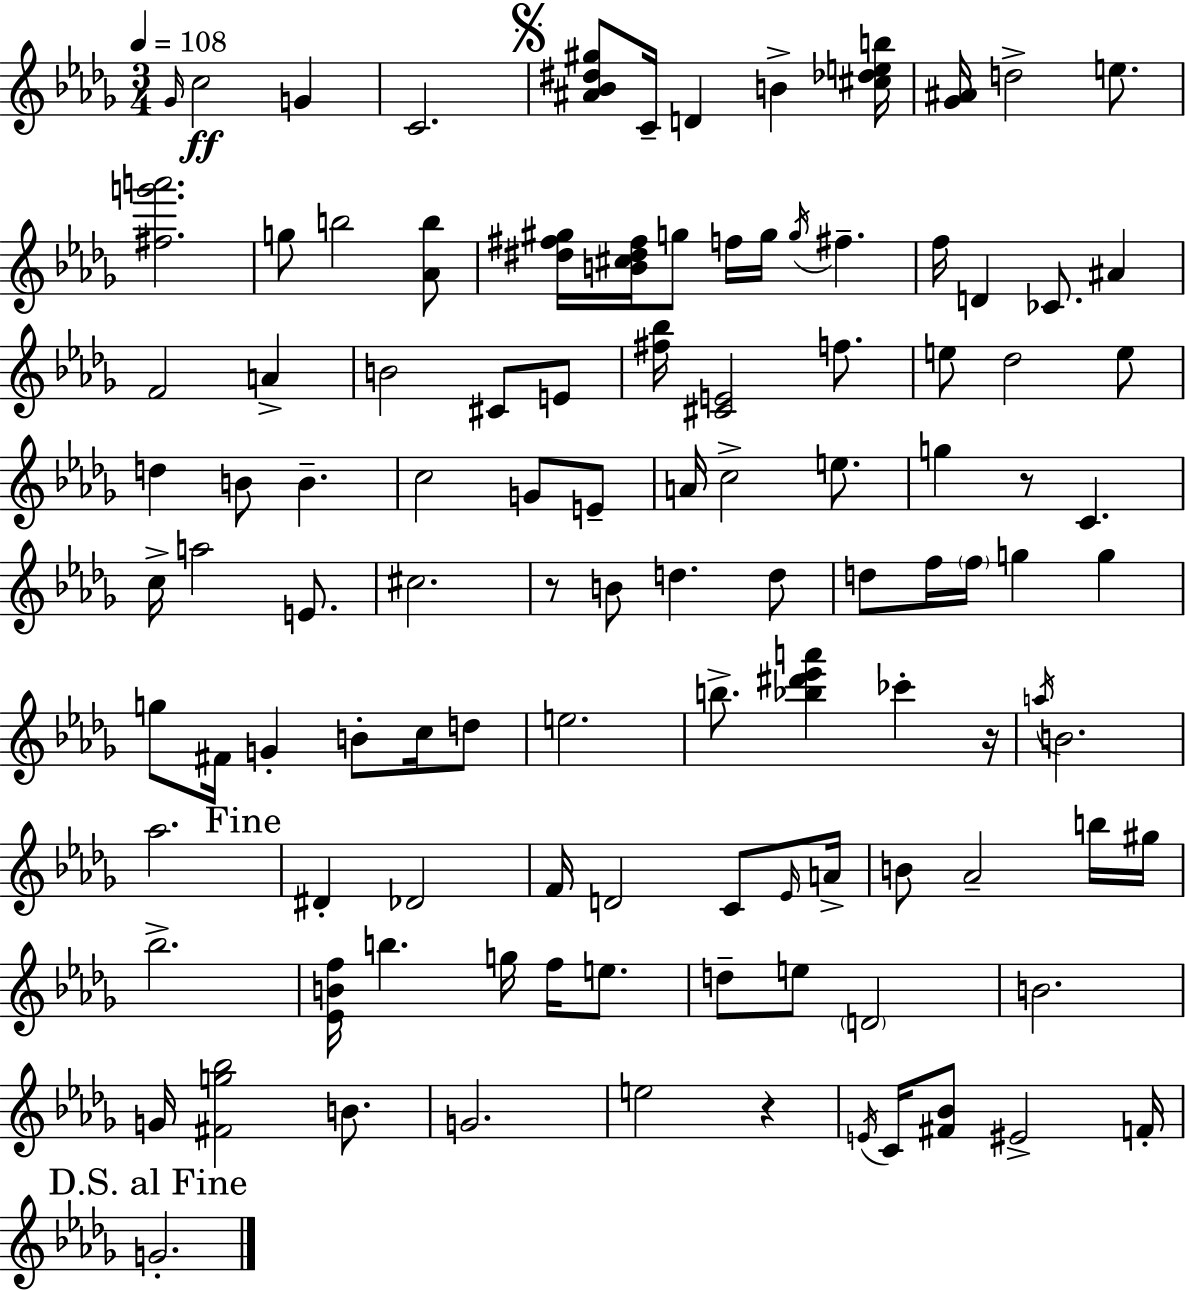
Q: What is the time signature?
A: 3/4